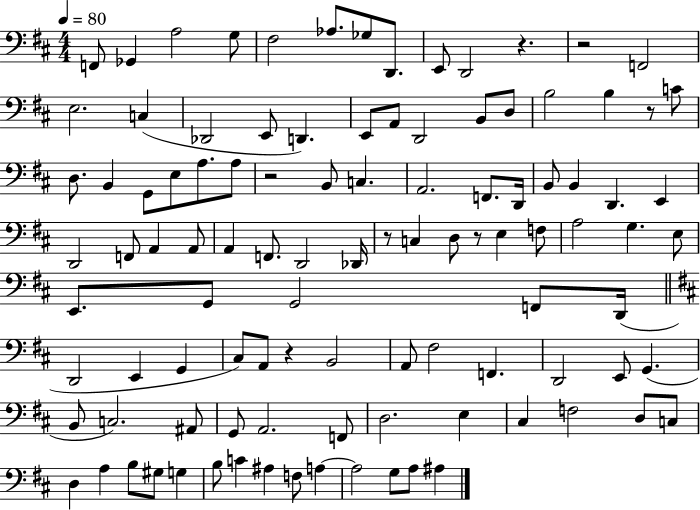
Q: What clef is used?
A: bass